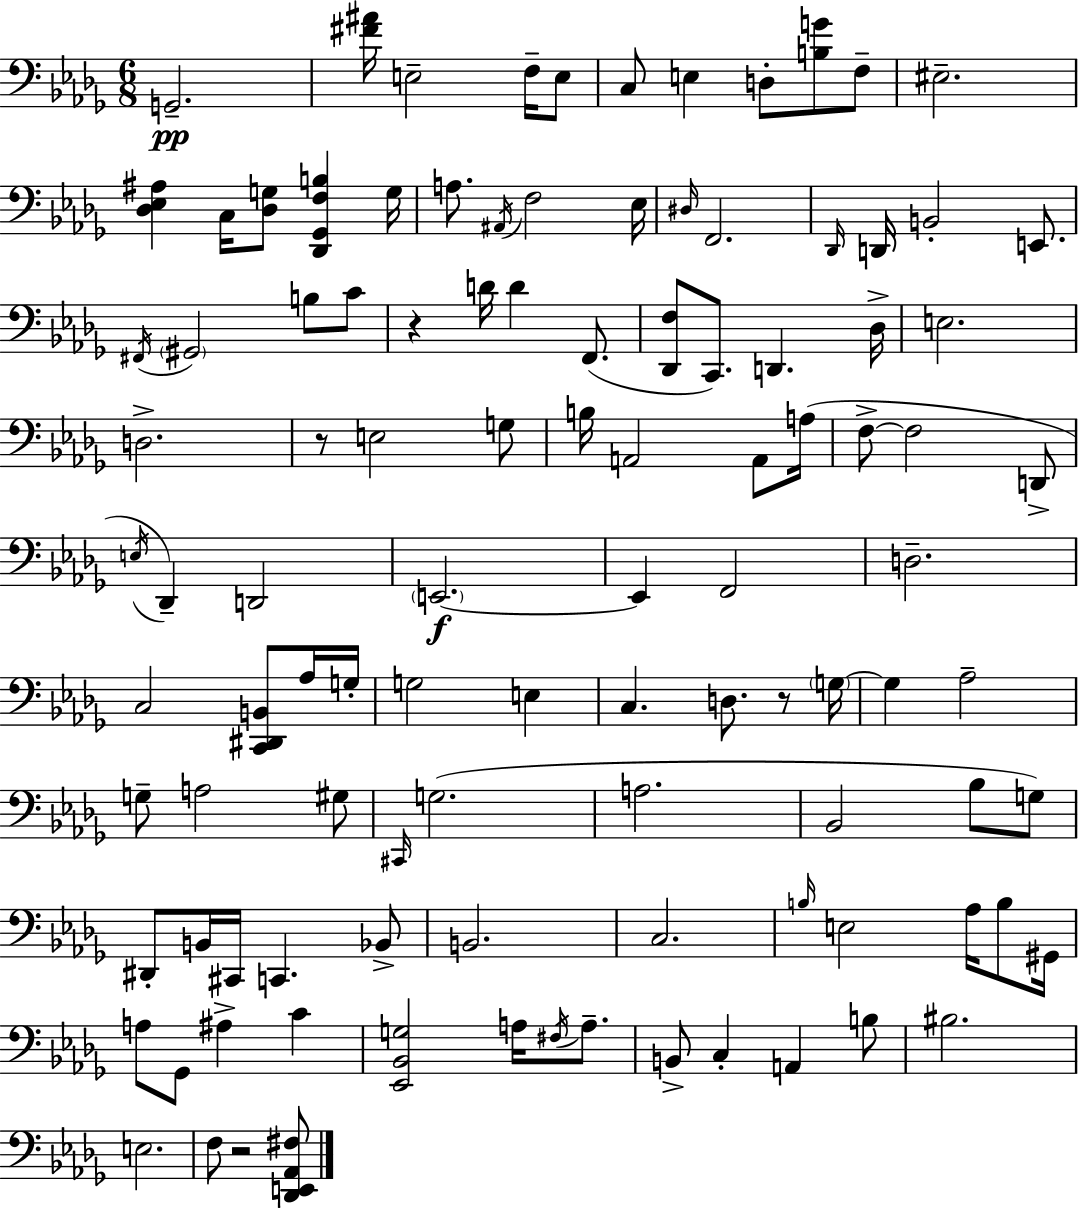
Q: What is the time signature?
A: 6/8